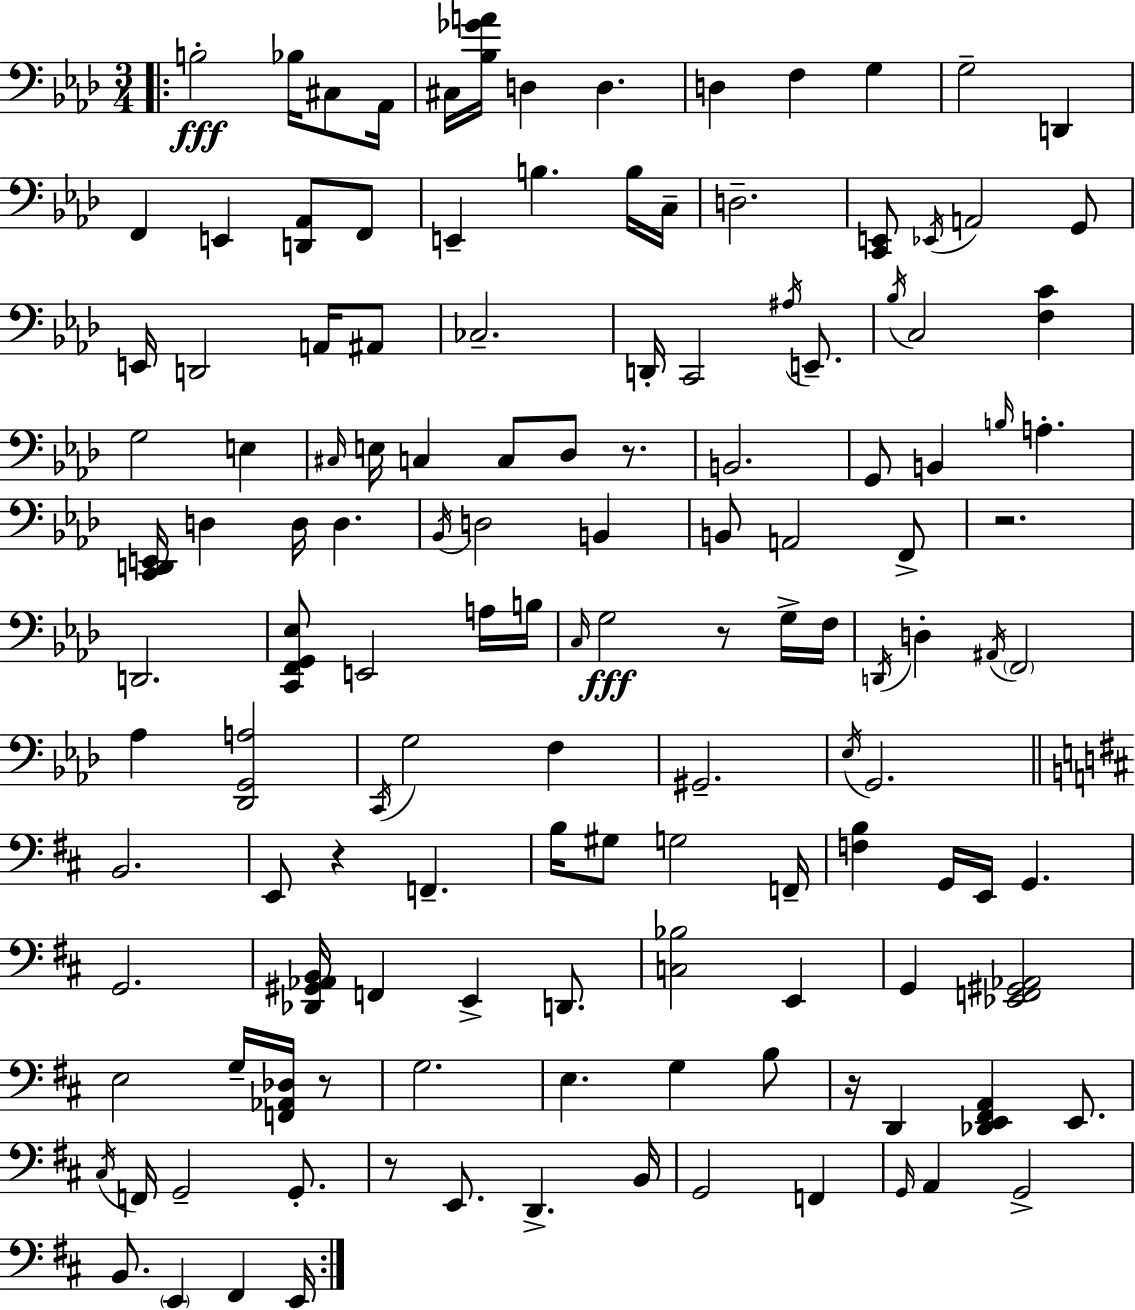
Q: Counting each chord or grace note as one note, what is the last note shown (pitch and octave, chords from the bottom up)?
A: E2